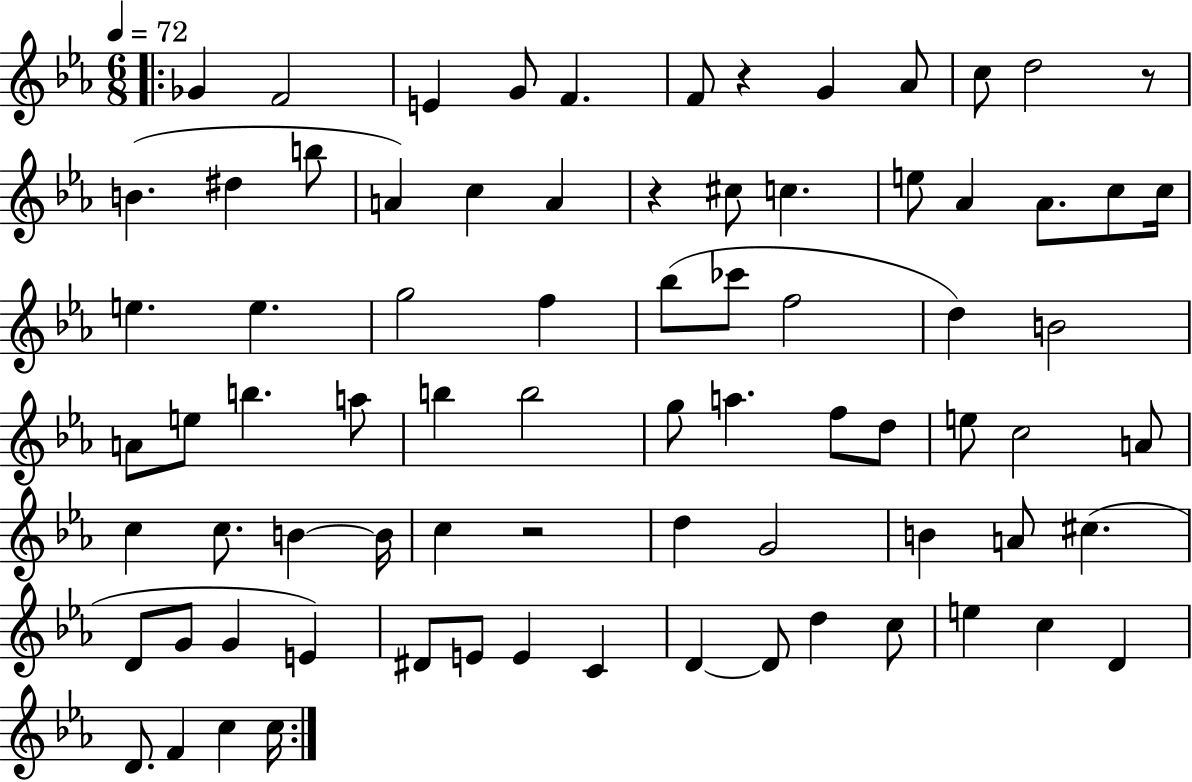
Gb4/q F4/h E4/q G4/e F4/q. F4/e R/q G4/q Ab4/e C5/e D5/h R/e B4/q. D#5/q B5/e A4/q C5/q A4/q R/q C#5/e C5/q. E5/e Ab4/q Ab4/e. C5/e C5/s E5/q. E5/q. G5/h F5/q Bb5/e Cb6/e F5/h D5/q B4/h A4/e E5/e B5/q. A5/e B5/q B5/h G5/e A5/q. F5/e D5/e E5/e C5/h A4/e C5/q C5/e. B4/q B4/s C5/q R/h D5/q G4/h B4/q A4/e C#5/q. D4/e G4/e G4/q E4/q D#4/e E4/e E4/q C4/q D4/q D4/e D5/q C5/e E5/q C5/q D4/q D4/e. F4/q C5/q C5/s